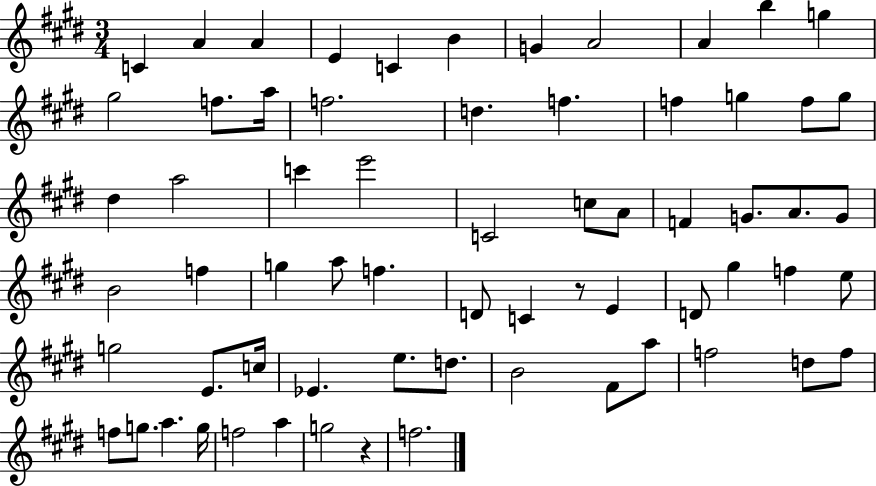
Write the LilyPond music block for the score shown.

{
  \clef treble
  \numericTimeSignature
  \time 3/4
  \key e \major
  c'4 a'4 a'4 | e'4 c'4 b'4 | g'4 a'2 | a'4 b''4 g''4 | \break gis''2 f''8. a''16 | f''2. | d''4. f''4. | f''4 g''4 f''8 g''8 | \break dis''4 a''2 | c'''4 e'''2 | c'2 c''8 a'8 | f'4 g'8. a'8. g'8 | \break b'2 f''4 | g''4 a''8 f''4. | d'8 c'4 r8 e'4 | d'8 gis''4 f''4 e''8 | \break g''2 e'8. c''16 | ees'4. e''8. d''8. | b'2 fis'8 a''8 | f''2 d''8 f''8 | \break f''8 g''8. a''4. g''16 | f''2 a''4 | g''2 r4 | f''2. | \break \bar "|."
}